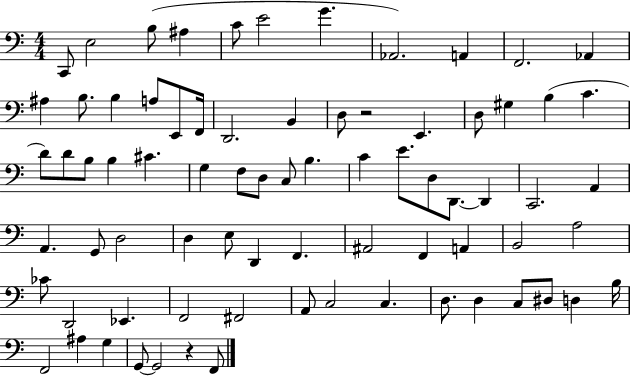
C2/e E3/h B3/e A#3/q C4/e E4/h G4/q. Ab2/h. A2/q F2/h. Ab2/q A#3/q B3/e. B3/q A3/e E2/e F2/s D2/h. B2/q D3/e R/h E2/q. D3/e G#3/q B3/q C4/q. D4/e D4/e B3/e B3/q C#4/q. G3/q F3/e D3/e C3/e B3/q. C4/q E4/e. D3/e D2/e. D2/q C2/h. A2/q A2/q. G2/e D3/h D3/q E3/e D2/q F2/q. A#2/h F2/q A2/q B2/h A3/h Cb4/e D2/h Eb2/q. F2/h F#2/h A2/e C3/h C3/q. D3/e. D3/q C3/e D#3/e D3/q B3/s F2/h A#3/q G3/q G2/e G2/h R/q F2/e